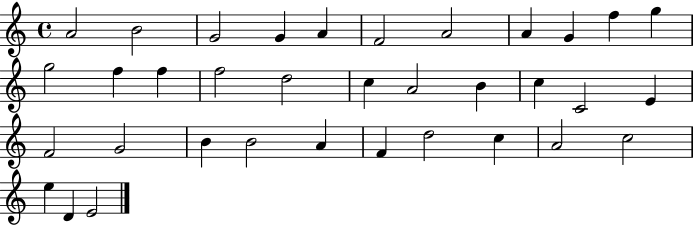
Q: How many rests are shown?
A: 0